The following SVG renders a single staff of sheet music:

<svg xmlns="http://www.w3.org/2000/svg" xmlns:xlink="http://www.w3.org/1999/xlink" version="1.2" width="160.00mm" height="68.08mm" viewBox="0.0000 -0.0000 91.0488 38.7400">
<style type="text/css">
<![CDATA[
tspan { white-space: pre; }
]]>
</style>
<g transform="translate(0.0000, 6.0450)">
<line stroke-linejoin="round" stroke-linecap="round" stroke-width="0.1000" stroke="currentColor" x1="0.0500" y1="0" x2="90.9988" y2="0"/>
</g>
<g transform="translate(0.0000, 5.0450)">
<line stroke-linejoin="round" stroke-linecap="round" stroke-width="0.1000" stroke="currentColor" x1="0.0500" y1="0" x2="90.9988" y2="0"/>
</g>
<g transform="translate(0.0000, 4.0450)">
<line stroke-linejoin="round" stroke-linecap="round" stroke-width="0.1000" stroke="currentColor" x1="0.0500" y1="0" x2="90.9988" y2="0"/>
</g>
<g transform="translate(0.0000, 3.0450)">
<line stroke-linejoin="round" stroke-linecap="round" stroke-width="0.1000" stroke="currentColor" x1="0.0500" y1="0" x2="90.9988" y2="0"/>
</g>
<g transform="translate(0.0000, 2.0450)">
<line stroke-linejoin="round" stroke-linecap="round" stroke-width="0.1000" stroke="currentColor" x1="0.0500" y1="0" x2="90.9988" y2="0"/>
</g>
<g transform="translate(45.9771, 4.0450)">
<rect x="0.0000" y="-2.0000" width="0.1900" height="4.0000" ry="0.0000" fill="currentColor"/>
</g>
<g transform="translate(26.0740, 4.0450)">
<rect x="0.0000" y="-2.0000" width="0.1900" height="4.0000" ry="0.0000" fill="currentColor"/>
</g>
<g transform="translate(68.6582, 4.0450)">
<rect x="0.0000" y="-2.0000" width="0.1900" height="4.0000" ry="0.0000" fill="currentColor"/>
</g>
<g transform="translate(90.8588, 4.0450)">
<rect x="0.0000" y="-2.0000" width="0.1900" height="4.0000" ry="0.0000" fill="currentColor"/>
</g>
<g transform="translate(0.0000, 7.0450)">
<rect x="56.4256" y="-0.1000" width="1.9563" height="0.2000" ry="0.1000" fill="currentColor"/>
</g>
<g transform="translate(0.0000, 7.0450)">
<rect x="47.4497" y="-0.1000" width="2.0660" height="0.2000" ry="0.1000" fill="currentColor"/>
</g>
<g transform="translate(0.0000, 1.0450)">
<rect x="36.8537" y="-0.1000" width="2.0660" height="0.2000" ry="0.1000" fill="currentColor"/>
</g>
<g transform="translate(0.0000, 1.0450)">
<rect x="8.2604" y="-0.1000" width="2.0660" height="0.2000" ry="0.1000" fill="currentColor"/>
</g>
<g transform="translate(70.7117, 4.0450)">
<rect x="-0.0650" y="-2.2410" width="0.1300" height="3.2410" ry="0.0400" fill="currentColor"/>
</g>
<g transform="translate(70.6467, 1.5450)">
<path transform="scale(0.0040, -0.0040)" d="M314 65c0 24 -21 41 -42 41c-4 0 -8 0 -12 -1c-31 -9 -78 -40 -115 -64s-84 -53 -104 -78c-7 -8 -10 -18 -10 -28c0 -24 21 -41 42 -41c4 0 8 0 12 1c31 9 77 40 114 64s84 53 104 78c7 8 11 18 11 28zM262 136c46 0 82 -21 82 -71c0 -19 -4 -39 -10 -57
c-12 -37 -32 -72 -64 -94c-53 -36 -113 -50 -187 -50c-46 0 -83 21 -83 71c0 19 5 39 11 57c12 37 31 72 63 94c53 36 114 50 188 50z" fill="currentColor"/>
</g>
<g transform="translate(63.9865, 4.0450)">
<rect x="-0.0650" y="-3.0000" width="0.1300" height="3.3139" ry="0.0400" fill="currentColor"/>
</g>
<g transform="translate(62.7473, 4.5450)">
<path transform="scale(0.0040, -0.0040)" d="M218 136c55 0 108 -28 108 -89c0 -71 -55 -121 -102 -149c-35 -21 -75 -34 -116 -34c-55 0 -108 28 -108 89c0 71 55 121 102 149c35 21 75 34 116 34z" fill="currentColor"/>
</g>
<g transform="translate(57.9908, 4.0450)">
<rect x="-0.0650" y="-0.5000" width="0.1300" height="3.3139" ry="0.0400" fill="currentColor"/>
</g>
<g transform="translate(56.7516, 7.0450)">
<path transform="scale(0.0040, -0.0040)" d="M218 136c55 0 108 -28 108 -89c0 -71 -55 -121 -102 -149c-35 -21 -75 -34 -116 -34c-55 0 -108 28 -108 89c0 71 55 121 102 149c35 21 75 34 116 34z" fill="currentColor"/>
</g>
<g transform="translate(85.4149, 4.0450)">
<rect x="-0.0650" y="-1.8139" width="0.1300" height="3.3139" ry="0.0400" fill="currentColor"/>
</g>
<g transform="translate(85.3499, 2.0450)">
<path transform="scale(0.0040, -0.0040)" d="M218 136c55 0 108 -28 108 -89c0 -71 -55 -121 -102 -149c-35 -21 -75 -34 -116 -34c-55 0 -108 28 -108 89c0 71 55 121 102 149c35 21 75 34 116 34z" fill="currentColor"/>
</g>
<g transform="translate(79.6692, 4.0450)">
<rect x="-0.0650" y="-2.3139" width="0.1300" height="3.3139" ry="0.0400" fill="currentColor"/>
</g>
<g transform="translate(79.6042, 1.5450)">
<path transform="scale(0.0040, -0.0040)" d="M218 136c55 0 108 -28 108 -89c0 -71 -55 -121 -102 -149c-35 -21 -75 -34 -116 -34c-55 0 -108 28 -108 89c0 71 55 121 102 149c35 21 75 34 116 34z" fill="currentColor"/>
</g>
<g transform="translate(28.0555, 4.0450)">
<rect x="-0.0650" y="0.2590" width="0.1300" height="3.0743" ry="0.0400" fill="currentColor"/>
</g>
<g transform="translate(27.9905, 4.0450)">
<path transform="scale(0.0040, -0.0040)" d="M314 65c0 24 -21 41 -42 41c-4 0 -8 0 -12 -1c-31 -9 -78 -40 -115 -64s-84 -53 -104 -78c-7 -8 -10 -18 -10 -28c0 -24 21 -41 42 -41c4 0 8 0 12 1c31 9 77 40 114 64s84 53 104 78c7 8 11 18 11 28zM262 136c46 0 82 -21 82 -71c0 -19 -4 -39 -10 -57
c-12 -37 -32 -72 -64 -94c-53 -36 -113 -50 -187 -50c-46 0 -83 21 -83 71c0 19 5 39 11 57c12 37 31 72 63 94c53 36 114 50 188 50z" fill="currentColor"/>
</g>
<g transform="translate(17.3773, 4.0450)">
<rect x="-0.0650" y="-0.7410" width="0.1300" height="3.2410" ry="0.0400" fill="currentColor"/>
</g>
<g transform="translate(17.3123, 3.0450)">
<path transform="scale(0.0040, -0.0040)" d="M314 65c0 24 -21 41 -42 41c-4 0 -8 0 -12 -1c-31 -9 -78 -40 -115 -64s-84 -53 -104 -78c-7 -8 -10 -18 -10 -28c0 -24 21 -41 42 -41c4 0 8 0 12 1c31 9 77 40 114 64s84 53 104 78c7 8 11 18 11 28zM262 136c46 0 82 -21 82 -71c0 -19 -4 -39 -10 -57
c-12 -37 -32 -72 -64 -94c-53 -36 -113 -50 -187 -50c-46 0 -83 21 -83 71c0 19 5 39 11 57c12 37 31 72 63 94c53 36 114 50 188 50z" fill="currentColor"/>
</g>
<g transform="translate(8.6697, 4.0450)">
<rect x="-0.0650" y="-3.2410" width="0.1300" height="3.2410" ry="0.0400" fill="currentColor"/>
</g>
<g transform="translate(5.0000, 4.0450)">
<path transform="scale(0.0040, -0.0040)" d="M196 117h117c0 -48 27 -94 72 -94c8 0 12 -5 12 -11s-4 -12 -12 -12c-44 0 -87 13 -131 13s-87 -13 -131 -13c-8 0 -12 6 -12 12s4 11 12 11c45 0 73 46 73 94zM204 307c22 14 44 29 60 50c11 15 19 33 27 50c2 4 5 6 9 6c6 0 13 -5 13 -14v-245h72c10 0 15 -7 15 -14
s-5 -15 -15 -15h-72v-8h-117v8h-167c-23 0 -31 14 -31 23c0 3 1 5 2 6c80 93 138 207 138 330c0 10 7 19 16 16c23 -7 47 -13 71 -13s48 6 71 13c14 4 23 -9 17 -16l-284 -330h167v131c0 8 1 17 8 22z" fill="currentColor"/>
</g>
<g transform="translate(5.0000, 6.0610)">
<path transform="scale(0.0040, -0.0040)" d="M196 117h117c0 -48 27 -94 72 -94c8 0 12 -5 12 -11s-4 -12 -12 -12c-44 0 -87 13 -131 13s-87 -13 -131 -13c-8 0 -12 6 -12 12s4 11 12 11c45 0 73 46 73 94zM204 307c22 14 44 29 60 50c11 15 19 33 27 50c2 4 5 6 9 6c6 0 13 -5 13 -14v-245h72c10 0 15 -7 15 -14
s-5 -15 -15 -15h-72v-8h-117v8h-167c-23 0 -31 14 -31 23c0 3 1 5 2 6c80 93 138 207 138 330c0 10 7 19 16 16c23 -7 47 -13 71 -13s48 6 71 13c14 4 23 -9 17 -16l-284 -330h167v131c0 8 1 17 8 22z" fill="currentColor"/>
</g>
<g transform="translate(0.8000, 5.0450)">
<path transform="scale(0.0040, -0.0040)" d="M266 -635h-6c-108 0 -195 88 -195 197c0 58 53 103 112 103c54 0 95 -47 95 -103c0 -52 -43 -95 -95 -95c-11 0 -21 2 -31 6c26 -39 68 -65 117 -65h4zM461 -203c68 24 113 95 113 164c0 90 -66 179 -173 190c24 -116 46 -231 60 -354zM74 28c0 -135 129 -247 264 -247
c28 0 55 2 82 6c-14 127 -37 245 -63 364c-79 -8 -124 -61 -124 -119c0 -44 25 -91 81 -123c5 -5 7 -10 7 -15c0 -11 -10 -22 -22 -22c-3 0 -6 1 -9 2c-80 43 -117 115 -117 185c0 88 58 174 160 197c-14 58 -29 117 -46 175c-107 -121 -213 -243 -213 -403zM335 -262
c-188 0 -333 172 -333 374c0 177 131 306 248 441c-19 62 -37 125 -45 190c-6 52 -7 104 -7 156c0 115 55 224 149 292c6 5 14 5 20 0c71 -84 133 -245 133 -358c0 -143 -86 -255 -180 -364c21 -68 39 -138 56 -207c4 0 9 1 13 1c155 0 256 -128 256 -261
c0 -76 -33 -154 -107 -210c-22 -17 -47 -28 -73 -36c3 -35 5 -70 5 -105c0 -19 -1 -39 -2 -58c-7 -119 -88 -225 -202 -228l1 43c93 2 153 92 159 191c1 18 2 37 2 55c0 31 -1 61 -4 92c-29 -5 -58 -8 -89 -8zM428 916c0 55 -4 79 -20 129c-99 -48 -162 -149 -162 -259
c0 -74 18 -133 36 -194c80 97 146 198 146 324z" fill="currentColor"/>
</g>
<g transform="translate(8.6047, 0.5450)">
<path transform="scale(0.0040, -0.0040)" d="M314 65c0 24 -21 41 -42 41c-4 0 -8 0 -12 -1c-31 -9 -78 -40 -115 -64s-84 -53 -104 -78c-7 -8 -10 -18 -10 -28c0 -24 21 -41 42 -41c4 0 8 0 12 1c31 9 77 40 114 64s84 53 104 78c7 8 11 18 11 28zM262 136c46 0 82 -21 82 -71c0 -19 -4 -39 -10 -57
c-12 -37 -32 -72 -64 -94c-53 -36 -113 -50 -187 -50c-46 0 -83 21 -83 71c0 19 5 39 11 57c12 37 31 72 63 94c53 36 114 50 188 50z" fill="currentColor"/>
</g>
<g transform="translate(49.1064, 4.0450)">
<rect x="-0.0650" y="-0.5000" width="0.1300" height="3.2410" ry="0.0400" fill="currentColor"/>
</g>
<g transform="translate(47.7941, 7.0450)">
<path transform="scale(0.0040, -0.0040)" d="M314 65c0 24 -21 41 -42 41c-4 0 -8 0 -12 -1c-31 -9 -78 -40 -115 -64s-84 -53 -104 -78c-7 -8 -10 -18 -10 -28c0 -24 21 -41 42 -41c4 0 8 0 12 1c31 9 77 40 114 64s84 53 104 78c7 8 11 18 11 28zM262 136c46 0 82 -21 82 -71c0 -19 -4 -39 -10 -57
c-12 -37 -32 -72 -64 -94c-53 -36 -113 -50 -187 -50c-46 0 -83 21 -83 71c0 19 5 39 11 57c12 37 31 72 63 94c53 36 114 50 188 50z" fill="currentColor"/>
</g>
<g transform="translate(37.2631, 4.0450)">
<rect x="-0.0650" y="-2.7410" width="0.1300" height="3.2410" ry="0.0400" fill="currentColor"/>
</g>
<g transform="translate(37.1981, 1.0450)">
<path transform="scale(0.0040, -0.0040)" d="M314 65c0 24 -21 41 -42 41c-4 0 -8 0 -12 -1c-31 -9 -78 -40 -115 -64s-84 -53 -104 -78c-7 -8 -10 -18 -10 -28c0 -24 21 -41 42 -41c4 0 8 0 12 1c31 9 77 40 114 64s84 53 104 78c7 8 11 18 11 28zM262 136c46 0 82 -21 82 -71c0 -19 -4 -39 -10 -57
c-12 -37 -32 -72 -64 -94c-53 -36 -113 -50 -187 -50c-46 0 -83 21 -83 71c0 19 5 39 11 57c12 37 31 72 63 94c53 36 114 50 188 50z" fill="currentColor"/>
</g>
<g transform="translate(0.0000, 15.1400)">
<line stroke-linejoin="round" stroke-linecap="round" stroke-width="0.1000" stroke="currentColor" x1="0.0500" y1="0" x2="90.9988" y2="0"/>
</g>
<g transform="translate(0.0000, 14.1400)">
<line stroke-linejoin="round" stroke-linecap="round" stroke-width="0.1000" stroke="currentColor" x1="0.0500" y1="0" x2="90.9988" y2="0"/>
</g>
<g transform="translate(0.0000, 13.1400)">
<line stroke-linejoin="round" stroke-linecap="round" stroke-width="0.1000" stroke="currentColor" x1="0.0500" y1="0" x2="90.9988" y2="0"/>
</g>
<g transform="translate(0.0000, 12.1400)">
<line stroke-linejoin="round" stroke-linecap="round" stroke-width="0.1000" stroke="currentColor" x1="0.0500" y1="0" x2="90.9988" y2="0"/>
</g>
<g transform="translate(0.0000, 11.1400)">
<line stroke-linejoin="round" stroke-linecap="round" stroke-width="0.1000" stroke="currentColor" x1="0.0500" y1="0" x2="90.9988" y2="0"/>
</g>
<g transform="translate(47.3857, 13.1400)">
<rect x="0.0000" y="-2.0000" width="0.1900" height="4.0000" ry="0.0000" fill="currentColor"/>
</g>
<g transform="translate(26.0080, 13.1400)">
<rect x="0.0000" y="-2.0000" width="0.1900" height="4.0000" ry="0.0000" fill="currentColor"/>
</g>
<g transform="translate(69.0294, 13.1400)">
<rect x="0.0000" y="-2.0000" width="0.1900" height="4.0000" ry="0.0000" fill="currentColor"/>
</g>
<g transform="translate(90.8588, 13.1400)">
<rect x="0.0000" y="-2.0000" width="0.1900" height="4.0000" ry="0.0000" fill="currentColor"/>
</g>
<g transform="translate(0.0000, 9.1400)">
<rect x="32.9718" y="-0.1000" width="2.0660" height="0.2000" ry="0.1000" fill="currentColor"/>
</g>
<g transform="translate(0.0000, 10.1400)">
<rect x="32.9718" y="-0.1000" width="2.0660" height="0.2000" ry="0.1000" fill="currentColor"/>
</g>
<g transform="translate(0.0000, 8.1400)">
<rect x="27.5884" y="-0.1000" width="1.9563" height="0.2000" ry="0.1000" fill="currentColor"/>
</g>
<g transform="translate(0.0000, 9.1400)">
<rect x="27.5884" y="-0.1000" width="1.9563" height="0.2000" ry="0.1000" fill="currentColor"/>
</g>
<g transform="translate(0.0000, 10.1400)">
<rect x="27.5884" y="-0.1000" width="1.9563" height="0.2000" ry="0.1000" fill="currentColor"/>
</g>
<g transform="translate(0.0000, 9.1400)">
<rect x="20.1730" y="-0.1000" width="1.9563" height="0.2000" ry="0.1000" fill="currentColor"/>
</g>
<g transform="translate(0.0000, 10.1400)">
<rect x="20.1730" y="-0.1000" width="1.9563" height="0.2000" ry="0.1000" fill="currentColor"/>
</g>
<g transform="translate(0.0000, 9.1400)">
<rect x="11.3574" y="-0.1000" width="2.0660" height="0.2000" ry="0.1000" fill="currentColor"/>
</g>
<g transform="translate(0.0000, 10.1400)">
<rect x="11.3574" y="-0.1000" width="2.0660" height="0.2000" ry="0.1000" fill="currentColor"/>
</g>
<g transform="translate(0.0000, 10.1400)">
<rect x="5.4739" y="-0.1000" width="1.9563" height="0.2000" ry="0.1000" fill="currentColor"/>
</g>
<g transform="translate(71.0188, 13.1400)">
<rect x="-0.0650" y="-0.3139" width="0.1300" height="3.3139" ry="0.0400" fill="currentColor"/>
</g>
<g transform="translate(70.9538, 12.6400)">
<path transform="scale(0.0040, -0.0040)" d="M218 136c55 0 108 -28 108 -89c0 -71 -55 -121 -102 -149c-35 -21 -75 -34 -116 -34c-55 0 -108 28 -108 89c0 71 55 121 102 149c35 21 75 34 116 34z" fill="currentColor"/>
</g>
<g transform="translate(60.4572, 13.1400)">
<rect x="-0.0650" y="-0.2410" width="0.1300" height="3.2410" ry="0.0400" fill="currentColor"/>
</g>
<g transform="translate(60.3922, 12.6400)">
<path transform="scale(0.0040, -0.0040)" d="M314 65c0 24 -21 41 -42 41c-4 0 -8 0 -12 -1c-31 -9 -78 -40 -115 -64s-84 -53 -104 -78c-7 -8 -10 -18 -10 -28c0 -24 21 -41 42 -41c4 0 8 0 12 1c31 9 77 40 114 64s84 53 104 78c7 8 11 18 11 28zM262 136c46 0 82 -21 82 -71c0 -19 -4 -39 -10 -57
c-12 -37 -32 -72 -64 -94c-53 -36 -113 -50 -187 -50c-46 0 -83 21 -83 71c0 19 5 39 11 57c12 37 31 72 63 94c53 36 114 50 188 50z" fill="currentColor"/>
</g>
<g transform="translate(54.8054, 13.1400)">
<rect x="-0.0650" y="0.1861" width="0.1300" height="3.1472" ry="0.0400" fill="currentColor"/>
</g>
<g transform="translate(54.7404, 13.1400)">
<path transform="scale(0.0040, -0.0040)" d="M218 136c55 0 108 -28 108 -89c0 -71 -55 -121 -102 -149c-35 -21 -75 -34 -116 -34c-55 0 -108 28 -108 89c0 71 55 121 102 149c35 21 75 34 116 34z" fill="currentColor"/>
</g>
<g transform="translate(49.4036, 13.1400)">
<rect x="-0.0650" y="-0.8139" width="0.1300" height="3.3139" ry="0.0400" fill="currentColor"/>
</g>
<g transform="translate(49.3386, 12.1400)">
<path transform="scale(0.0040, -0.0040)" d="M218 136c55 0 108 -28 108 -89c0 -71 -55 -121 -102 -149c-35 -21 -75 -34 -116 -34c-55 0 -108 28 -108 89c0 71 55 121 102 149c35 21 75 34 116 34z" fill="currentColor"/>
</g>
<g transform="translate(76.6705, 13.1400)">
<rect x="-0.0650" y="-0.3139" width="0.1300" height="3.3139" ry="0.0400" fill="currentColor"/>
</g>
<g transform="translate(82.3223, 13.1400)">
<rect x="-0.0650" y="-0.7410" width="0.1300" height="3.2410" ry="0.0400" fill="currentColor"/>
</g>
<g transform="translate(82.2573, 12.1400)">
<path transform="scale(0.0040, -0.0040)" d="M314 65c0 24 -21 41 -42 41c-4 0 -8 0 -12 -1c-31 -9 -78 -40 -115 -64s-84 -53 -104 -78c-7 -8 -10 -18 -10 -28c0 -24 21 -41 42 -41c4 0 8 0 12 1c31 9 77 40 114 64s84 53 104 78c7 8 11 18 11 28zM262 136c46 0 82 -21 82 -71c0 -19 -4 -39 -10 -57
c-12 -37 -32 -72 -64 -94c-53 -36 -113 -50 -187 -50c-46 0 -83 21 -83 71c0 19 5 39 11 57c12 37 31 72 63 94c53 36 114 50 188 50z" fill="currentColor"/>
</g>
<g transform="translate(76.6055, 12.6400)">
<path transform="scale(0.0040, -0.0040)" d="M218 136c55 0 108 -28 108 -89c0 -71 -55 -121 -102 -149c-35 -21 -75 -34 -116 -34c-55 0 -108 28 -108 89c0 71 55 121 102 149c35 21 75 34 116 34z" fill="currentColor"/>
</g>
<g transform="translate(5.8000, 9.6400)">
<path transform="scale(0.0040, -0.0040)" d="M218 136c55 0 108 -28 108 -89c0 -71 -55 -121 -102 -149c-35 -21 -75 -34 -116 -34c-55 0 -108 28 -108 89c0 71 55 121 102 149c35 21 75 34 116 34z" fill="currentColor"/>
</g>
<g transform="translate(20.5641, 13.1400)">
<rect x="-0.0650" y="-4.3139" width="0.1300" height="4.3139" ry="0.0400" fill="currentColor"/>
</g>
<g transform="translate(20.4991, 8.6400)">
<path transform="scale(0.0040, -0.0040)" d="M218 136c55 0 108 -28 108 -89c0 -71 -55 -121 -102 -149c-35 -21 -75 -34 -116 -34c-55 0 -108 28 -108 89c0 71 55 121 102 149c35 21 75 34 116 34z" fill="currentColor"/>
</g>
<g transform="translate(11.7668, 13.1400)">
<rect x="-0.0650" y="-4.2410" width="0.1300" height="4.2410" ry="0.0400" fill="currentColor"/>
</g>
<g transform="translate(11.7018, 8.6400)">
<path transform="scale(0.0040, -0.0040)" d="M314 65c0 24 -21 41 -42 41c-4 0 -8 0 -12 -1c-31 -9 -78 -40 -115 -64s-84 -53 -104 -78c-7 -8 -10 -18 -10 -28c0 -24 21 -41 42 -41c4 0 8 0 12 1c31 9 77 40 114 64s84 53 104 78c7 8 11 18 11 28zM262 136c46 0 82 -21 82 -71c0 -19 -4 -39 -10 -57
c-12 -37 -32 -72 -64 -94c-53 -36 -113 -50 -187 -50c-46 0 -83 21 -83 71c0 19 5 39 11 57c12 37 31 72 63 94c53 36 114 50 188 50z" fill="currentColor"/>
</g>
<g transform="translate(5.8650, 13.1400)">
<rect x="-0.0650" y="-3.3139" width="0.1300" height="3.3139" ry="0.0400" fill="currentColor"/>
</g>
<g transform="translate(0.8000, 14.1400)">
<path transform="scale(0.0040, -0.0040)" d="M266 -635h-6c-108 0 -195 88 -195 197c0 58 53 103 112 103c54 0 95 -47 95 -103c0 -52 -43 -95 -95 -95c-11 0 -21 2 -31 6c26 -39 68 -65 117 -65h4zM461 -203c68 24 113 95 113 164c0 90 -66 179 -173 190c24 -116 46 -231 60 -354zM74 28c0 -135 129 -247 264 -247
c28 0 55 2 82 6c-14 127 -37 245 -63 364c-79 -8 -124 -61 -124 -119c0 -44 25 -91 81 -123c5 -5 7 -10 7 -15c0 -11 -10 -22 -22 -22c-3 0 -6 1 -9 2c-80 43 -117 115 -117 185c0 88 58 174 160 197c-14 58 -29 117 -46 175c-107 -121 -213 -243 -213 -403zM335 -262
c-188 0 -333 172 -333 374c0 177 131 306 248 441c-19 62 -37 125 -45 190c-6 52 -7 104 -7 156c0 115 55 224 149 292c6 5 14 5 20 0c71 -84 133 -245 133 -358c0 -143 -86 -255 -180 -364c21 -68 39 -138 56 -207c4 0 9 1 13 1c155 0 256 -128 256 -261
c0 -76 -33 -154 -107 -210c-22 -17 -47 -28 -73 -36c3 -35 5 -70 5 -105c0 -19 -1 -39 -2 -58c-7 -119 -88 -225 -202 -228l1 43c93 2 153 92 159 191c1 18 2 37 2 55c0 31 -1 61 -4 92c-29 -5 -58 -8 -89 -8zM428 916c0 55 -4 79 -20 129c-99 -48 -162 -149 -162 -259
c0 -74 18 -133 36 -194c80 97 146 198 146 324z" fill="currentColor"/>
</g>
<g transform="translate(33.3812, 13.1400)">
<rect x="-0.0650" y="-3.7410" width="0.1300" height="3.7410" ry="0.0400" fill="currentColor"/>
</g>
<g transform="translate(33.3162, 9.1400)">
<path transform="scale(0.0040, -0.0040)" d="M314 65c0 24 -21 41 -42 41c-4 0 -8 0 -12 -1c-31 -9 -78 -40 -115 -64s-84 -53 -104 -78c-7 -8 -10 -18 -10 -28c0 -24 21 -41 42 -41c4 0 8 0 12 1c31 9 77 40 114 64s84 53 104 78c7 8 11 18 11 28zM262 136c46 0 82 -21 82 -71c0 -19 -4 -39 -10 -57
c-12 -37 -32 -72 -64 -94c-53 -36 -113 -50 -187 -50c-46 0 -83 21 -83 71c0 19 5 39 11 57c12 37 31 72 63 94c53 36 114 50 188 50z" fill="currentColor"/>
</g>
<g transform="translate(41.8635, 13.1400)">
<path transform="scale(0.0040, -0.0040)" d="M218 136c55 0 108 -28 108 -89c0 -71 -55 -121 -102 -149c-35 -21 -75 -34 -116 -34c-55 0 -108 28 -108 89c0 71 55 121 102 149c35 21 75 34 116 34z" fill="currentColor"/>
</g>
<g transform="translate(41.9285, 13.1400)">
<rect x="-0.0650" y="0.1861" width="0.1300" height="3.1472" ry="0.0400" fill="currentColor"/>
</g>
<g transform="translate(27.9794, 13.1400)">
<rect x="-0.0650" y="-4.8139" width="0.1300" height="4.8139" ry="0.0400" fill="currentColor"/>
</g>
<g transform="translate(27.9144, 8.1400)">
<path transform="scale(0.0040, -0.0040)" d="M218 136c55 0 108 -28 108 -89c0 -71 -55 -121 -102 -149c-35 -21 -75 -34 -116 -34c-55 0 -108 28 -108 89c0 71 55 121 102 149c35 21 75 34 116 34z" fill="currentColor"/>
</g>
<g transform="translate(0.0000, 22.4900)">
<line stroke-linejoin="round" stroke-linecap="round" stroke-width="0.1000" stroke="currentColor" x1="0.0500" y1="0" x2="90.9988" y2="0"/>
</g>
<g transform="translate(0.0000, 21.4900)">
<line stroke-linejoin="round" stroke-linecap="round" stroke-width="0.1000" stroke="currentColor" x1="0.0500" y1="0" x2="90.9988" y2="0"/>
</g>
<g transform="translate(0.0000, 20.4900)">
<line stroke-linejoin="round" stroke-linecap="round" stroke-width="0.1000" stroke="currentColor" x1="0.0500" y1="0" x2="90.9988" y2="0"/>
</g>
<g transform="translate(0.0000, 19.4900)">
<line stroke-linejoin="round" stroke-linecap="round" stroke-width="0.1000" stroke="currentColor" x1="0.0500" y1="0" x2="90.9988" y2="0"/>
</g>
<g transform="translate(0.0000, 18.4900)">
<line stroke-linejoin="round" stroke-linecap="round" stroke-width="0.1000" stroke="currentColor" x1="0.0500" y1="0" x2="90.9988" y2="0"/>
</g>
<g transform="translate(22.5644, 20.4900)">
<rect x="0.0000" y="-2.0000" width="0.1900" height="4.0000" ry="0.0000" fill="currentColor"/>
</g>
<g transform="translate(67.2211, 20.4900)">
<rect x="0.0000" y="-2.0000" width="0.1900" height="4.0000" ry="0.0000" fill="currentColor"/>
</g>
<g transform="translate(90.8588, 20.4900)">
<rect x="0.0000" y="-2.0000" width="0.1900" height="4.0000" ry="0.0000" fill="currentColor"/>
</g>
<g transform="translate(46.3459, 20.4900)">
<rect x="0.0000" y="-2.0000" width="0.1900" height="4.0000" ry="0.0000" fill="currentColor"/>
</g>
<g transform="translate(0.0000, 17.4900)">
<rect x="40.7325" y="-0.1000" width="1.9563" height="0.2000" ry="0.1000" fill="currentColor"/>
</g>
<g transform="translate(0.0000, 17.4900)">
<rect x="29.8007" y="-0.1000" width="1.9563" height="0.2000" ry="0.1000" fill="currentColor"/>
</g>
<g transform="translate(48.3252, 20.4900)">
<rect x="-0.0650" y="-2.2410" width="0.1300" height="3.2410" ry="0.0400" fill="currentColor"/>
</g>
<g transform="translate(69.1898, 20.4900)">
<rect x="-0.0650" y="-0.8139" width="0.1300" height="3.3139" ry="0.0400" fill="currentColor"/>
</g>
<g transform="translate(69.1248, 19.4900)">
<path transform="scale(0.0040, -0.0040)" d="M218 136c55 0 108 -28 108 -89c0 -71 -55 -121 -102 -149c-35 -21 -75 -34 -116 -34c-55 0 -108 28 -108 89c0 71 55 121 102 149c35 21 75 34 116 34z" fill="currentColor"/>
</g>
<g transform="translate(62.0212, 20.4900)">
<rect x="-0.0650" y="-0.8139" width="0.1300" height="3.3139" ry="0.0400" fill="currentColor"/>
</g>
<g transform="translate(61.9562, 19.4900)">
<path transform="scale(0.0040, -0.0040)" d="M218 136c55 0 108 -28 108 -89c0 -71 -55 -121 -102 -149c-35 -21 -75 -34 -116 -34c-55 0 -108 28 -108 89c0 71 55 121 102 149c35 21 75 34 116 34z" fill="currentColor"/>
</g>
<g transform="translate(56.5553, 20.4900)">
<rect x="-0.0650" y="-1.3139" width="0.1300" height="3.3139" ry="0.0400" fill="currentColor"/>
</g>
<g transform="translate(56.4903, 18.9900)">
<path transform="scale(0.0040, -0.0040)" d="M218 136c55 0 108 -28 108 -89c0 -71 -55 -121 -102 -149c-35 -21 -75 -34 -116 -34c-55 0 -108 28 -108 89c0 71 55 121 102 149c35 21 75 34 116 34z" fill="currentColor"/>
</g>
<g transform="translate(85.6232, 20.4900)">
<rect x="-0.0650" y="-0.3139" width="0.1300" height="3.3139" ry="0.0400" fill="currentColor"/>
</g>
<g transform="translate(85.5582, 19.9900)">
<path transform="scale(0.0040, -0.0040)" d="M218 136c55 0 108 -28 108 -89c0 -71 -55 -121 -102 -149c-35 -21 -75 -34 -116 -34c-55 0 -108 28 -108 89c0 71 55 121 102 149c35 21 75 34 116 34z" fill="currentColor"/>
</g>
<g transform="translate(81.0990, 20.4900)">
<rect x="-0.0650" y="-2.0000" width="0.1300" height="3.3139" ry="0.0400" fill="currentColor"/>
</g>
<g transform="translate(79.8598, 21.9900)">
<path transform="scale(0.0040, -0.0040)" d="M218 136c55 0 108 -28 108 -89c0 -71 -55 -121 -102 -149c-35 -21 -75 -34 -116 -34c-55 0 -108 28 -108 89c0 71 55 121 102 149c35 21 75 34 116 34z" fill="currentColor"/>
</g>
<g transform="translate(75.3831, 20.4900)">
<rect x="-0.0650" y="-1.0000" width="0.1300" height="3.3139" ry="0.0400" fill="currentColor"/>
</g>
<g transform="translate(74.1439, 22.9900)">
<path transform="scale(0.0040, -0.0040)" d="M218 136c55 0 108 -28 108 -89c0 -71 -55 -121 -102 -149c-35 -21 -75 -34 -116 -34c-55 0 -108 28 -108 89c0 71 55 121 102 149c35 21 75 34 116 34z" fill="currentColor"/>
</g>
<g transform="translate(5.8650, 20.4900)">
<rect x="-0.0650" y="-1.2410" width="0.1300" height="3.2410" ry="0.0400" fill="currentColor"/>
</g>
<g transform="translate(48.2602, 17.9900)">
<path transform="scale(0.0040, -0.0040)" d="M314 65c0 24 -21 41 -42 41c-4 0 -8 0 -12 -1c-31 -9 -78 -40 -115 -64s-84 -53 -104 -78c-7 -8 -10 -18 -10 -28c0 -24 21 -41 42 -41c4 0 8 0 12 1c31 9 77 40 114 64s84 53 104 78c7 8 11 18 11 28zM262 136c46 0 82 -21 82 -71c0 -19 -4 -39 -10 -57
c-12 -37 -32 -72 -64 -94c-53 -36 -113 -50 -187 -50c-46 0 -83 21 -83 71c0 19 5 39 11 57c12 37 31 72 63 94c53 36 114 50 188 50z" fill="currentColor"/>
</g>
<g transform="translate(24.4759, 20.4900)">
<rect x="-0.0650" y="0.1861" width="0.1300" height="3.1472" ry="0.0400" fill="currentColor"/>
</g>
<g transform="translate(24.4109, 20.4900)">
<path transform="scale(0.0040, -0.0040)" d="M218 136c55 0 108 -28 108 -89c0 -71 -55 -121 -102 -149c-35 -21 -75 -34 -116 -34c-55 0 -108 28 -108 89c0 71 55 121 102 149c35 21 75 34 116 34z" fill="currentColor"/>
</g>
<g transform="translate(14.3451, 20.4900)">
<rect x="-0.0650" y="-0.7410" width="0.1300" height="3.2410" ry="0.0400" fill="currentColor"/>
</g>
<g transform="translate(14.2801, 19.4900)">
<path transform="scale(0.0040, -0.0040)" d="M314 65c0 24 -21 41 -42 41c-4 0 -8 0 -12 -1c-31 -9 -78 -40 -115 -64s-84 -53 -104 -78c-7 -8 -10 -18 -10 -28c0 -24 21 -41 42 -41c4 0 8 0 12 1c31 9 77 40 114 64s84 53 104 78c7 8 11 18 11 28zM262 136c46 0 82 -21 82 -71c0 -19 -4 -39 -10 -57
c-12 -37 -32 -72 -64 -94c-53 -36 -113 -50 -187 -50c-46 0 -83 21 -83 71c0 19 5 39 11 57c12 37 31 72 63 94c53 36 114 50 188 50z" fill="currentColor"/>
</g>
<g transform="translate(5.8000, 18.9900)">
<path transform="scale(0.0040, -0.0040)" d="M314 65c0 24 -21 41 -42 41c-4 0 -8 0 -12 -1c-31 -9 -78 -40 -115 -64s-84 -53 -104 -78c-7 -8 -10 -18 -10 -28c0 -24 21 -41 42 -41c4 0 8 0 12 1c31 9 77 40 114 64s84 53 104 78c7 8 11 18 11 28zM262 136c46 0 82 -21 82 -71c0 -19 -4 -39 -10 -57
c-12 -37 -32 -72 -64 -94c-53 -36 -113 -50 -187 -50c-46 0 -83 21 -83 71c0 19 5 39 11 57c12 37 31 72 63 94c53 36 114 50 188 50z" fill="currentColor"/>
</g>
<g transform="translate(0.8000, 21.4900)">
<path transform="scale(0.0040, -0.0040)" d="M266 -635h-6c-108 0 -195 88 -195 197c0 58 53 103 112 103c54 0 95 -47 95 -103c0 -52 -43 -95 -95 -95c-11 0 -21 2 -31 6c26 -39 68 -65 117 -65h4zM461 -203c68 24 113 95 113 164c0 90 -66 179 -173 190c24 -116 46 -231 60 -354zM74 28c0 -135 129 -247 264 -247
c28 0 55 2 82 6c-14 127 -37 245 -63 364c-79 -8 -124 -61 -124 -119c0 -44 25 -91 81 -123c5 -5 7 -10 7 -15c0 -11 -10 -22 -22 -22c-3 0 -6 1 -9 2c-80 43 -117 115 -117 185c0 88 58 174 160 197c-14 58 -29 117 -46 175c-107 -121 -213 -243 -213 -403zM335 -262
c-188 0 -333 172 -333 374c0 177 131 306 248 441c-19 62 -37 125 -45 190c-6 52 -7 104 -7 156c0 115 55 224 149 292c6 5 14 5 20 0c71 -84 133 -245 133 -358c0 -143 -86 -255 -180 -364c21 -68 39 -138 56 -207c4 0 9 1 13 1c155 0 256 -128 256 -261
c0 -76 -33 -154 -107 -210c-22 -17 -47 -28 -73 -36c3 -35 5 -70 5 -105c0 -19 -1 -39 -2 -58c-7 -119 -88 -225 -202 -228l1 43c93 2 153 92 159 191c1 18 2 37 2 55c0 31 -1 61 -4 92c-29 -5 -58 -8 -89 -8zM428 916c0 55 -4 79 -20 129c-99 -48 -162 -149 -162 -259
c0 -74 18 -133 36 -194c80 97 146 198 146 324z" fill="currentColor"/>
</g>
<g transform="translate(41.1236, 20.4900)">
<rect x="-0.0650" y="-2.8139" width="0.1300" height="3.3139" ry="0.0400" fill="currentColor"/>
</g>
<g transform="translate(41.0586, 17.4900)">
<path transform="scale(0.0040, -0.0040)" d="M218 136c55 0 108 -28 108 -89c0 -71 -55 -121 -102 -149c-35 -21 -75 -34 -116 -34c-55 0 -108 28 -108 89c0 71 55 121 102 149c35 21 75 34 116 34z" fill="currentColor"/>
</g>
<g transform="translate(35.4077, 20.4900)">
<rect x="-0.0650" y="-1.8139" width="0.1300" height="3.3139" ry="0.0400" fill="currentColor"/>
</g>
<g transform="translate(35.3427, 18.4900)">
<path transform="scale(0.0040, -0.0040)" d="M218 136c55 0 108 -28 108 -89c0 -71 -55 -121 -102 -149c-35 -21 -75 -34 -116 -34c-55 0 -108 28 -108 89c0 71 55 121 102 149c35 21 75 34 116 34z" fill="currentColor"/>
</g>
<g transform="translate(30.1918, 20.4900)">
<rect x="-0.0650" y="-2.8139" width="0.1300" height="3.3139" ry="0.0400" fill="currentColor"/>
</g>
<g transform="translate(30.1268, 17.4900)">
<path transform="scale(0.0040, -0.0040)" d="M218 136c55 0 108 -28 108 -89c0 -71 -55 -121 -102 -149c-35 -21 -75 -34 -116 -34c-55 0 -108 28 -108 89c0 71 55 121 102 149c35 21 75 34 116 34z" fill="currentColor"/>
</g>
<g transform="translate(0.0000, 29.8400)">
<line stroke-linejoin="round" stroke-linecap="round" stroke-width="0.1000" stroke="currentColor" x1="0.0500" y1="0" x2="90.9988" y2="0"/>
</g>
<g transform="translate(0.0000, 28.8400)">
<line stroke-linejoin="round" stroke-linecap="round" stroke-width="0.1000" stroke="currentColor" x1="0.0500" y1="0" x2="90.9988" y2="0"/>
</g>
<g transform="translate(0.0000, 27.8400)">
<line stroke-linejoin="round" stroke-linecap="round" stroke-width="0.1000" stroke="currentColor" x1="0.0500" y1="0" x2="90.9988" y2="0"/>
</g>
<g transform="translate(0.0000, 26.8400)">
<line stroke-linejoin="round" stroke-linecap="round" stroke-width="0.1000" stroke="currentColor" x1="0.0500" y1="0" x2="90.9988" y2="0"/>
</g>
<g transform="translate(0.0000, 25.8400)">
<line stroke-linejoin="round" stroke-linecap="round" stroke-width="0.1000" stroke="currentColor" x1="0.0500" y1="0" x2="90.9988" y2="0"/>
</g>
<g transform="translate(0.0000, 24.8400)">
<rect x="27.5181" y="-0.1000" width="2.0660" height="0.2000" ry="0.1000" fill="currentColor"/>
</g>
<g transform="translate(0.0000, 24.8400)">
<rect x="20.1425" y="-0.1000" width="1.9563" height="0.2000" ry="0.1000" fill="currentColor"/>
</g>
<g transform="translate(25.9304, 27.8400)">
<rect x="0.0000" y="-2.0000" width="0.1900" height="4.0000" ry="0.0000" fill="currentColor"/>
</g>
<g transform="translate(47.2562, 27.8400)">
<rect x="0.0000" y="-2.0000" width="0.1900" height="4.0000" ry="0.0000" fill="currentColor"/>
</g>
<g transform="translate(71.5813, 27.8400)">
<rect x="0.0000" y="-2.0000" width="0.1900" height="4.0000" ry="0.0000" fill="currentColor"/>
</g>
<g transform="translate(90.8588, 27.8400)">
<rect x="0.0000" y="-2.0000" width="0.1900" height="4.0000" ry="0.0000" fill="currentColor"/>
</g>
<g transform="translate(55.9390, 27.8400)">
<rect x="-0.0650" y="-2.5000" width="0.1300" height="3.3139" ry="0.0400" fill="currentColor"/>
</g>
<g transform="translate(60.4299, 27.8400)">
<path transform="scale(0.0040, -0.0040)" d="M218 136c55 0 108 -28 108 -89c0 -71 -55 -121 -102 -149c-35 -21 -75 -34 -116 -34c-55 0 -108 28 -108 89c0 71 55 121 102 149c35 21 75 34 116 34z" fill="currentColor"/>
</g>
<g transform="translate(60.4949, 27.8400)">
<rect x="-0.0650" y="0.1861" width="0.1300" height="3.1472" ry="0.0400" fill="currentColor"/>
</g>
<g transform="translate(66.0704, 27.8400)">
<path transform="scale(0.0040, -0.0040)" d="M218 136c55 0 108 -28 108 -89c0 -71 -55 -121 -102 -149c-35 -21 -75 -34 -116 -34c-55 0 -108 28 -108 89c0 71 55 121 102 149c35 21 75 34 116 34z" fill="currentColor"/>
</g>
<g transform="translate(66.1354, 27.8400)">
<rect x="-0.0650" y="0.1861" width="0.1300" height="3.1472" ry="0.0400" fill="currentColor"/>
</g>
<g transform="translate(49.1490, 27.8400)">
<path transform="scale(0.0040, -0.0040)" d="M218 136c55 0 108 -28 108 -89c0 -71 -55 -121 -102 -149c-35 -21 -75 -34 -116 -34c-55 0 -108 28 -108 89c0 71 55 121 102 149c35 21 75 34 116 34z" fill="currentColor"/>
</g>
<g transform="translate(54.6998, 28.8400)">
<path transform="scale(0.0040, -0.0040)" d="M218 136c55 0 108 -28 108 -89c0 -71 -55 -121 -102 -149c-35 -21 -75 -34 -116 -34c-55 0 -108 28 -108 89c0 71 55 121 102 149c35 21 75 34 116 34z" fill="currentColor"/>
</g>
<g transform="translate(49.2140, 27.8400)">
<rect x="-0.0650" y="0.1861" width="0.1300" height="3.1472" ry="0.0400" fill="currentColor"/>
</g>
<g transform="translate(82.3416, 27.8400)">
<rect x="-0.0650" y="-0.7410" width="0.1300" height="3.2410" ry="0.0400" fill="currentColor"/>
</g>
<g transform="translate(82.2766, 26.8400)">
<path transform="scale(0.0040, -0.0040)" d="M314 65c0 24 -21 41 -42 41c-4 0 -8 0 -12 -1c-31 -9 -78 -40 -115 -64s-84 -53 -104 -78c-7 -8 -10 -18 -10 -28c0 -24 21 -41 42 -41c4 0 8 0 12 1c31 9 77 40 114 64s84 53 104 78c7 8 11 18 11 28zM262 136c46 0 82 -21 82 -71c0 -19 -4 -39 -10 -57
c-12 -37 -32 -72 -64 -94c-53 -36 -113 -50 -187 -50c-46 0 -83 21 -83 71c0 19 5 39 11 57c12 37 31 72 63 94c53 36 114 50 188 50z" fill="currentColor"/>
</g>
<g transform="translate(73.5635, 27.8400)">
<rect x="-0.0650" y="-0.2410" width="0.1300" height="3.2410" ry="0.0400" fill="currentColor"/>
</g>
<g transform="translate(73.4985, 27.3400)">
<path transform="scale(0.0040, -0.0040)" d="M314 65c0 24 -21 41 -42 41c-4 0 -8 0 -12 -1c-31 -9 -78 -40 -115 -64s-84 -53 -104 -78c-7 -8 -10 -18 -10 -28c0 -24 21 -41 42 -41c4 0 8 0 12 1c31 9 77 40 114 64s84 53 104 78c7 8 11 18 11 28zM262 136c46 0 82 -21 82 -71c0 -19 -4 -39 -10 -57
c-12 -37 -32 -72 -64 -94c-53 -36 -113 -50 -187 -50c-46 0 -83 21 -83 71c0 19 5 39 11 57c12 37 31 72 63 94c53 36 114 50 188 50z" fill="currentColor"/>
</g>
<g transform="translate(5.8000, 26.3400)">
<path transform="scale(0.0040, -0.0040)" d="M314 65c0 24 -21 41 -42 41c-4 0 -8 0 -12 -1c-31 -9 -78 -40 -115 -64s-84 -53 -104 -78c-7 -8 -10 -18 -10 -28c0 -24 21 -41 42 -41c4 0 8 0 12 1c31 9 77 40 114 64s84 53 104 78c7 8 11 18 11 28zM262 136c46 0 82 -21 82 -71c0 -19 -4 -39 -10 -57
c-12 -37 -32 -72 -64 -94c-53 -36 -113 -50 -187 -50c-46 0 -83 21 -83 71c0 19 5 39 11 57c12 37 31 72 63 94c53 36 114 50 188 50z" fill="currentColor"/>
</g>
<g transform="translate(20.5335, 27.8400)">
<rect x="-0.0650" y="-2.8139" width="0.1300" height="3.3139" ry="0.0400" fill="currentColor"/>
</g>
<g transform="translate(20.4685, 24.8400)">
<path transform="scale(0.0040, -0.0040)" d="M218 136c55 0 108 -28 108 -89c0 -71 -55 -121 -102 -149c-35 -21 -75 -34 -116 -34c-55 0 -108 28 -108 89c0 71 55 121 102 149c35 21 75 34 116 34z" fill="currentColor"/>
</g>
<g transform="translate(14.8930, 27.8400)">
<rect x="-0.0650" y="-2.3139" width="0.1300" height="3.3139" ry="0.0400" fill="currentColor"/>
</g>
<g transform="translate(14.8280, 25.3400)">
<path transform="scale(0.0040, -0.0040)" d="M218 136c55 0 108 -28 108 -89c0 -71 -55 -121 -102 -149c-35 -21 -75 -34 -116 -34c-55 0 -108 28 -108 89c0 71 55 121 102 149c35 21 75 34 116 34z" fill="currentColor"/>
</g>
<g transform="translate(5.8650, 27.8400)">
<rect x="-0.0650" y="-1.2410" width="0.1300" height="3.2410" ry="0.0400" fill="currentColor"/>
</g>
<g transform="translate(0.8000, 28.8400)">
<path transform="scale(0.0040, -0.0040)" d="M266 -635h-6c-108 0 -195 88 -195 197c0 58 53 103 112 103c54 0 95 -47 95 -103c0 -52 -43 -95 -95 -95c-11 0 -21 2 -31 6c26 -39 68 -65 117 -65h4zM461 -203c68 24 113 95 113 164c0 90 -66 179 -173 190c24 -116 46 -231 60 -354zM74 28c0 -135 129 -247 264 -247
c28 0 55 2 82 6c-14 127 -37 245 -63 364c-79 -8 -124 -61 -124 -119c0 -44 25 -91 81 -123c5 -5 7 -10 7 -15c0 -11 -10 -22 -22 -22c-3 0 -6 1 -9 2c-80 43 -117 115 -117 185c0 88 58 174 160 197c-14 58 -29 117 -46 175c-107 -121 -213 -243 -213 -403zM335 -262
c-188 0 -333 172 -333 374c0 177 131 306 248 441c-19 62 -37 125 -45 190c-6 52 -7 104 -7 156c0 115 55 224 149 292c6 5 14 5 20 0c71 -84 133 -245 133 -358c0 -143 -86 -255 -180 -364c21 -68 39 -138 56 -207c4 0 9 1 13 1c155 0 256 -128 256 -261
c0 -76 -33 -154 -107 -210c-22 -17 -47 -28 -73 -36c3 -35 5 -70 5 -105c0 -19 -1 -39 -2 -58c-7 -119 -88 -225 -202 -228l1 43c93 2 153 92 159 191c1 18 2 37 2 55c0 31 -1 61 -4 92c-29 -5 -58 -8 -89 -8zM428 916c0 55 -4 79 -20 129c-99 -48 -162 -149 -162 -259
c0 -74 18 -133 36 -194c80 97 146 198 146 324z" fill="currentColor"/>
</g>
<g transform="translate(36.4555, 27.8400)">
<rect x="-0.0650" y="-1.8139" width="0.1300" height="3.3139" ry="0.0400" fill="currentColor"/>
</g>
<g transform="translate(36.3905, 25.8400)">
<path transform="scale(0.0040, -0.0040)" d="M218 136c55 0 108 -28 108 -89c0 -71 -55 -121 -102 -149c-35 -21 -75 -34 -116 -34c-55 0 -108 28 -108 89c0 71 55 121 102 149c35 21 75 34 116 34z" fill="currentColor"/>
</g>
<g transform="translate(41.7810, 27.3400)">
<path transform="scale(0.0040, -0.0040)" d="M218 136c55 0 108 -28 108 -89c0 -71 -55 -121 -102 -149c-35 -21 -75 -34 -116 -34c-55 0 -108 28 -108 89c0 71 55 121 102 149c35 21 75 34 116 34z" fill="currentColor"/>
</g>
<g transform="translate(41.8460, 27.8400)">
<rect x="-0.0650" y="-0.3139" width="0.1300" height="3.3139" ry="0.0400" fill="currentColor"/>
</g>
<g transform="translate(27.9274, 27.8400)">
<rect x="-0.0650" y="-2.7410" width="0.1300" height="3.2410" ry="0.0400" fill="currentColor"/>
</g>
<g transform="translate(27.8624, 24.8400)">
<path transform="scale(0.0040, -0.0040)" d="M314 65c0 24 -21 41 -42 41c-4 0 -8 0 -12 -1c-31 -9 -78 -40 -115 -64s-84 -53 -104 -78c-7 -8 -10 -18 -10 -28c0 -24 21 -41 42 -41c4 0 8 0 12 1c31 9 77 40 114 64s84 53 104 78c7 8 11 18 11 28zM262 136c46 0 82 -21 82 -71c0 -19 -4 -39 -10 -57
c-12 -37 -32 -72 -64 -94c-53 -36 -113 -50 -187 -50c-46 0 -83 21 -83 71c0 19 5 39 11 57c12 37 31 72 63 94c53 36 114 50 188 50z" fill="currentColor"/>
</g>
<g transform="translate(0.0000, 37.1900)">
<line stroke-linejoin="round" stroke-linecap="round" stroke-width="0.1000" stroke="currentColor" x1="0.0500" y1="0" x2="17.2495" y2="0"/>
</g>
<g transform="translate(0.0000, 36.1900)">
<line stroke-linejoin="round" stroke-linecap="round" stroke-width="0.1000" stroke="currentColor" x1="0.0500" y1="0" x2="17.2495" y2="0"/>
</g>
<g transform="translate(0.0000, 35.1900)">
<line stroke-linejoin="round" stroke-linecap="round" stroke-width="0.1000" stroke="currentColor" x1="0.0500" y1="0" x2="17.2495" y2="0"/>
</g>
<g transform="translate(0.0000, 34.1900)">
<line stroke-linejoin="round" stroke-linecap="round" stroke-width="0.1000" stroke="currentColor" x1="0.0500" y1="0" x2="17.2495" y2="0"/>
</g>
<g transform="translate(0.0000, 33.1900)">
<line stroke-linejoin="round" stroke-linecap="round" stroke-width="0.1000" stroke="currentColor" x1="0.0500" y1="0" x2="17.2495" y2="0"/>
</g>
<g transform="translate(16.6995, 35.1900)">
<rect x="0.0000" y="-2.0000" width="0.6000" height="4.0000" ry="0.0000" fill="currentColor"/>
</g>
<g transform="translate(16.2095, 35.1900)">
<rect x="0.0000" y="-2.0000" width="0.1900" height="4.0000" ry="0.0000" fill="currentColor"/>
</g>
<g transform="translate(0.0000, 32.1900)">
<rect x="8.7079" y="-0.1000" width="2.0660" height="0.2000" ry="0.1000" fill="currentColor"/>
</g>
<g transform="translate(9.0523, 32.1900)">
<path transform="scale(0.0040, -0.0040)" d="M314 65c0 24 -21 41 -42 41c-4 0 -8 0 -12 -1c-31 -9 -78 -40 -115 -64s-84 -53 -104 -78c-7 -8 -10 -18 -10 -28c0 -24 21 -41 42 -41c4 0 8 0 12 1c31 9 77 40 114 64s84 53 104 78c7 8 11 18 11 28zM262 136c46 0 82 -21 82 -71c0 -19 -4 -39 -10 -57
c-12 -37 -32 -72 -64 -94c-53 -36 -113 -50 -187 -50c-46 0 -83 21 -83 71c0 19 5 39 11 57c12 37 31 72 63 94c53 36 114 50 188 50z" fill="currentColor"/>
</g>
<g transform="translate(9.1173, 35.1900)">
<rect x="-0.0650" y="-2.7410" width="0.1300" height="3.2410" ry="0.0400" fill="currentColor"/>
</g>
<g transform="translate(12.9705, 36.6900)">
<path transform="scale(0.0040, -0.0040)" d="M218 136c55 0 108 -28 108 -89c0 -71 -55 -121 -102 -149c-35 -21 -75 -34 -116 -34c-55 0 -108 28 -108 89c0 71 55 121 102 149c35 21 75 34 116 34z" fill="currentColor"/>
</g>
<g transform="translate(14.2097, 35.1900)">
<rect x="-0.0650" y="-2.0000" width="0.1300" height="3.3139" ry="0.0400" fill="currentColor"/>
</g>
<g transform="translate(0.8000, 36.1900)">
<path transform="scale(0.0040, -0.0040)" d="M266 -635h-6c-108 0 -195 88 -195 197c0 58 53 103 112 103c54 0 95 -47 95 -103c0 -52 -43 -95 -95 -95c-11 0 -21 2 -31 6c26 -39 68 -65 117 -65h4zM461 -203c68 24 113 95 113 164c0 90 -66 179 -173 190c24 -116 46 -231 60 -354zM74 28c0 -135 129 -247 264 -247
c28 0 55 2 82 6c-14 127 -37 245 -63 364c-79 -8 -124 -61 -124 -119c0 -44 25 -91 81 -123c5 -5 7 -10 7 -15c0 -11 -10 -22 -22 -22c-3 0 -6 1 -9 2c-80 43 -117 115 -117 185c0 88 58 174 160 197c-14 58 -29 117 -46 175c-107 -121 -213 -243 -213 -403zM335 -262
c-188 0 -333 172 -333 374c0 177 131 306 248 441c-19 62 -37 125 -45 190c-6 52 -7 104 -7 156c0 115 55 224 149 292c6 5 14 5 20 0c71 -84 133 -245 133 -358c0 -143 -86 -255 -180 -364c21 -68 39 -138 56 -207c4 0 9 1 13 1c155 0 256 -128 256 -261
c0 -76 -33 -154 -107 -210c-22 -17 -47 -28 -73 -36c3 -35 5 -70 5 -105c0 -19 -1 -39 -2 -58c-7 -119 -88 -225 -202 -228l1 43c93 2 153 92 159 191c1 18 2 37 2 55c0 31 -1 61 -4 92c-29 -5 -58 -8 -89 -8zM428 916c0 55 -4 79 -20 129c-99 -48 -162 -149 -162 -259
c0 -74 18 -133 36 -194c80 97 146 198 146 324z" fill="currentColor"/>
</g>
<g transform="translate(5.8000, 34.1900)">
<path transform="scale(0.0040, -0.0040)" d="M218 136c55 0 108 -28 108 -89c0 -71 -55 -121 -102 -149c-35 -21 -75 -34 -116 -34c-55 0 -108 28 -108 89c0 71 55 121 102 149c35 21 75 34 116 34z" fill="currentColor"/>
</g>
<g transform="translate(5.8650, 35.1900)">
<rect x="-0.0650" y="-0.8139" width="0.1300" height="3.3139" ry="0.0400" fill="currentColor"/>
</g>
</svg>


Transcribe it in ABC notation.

X:1
T:
M:4/4
L:1/8
K:C
b4 d4 | B4 a4 | C4 C2 A2 | g4 g2 f2 |
b2 d'4 d'2 | e'2 c'4 B2 | d2 B2 c4 | c2 c2 d4 |
e4 d4 | B2 a2 f2 a2 | g4 e2 d2 | d2 D2 F2 c2 |
e4 g2 a2 | a4 f2 c2 | B2 G2 B2 B2 | c4 d4 |
d2 a4 F2 |]